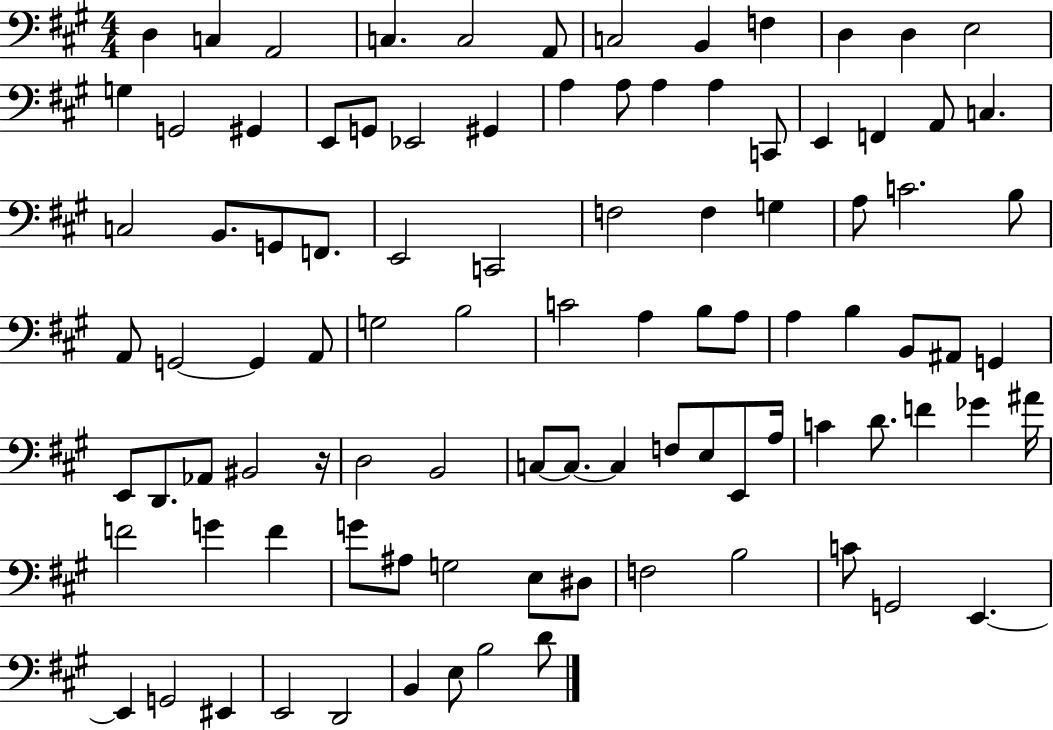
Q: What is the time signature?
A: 4/4